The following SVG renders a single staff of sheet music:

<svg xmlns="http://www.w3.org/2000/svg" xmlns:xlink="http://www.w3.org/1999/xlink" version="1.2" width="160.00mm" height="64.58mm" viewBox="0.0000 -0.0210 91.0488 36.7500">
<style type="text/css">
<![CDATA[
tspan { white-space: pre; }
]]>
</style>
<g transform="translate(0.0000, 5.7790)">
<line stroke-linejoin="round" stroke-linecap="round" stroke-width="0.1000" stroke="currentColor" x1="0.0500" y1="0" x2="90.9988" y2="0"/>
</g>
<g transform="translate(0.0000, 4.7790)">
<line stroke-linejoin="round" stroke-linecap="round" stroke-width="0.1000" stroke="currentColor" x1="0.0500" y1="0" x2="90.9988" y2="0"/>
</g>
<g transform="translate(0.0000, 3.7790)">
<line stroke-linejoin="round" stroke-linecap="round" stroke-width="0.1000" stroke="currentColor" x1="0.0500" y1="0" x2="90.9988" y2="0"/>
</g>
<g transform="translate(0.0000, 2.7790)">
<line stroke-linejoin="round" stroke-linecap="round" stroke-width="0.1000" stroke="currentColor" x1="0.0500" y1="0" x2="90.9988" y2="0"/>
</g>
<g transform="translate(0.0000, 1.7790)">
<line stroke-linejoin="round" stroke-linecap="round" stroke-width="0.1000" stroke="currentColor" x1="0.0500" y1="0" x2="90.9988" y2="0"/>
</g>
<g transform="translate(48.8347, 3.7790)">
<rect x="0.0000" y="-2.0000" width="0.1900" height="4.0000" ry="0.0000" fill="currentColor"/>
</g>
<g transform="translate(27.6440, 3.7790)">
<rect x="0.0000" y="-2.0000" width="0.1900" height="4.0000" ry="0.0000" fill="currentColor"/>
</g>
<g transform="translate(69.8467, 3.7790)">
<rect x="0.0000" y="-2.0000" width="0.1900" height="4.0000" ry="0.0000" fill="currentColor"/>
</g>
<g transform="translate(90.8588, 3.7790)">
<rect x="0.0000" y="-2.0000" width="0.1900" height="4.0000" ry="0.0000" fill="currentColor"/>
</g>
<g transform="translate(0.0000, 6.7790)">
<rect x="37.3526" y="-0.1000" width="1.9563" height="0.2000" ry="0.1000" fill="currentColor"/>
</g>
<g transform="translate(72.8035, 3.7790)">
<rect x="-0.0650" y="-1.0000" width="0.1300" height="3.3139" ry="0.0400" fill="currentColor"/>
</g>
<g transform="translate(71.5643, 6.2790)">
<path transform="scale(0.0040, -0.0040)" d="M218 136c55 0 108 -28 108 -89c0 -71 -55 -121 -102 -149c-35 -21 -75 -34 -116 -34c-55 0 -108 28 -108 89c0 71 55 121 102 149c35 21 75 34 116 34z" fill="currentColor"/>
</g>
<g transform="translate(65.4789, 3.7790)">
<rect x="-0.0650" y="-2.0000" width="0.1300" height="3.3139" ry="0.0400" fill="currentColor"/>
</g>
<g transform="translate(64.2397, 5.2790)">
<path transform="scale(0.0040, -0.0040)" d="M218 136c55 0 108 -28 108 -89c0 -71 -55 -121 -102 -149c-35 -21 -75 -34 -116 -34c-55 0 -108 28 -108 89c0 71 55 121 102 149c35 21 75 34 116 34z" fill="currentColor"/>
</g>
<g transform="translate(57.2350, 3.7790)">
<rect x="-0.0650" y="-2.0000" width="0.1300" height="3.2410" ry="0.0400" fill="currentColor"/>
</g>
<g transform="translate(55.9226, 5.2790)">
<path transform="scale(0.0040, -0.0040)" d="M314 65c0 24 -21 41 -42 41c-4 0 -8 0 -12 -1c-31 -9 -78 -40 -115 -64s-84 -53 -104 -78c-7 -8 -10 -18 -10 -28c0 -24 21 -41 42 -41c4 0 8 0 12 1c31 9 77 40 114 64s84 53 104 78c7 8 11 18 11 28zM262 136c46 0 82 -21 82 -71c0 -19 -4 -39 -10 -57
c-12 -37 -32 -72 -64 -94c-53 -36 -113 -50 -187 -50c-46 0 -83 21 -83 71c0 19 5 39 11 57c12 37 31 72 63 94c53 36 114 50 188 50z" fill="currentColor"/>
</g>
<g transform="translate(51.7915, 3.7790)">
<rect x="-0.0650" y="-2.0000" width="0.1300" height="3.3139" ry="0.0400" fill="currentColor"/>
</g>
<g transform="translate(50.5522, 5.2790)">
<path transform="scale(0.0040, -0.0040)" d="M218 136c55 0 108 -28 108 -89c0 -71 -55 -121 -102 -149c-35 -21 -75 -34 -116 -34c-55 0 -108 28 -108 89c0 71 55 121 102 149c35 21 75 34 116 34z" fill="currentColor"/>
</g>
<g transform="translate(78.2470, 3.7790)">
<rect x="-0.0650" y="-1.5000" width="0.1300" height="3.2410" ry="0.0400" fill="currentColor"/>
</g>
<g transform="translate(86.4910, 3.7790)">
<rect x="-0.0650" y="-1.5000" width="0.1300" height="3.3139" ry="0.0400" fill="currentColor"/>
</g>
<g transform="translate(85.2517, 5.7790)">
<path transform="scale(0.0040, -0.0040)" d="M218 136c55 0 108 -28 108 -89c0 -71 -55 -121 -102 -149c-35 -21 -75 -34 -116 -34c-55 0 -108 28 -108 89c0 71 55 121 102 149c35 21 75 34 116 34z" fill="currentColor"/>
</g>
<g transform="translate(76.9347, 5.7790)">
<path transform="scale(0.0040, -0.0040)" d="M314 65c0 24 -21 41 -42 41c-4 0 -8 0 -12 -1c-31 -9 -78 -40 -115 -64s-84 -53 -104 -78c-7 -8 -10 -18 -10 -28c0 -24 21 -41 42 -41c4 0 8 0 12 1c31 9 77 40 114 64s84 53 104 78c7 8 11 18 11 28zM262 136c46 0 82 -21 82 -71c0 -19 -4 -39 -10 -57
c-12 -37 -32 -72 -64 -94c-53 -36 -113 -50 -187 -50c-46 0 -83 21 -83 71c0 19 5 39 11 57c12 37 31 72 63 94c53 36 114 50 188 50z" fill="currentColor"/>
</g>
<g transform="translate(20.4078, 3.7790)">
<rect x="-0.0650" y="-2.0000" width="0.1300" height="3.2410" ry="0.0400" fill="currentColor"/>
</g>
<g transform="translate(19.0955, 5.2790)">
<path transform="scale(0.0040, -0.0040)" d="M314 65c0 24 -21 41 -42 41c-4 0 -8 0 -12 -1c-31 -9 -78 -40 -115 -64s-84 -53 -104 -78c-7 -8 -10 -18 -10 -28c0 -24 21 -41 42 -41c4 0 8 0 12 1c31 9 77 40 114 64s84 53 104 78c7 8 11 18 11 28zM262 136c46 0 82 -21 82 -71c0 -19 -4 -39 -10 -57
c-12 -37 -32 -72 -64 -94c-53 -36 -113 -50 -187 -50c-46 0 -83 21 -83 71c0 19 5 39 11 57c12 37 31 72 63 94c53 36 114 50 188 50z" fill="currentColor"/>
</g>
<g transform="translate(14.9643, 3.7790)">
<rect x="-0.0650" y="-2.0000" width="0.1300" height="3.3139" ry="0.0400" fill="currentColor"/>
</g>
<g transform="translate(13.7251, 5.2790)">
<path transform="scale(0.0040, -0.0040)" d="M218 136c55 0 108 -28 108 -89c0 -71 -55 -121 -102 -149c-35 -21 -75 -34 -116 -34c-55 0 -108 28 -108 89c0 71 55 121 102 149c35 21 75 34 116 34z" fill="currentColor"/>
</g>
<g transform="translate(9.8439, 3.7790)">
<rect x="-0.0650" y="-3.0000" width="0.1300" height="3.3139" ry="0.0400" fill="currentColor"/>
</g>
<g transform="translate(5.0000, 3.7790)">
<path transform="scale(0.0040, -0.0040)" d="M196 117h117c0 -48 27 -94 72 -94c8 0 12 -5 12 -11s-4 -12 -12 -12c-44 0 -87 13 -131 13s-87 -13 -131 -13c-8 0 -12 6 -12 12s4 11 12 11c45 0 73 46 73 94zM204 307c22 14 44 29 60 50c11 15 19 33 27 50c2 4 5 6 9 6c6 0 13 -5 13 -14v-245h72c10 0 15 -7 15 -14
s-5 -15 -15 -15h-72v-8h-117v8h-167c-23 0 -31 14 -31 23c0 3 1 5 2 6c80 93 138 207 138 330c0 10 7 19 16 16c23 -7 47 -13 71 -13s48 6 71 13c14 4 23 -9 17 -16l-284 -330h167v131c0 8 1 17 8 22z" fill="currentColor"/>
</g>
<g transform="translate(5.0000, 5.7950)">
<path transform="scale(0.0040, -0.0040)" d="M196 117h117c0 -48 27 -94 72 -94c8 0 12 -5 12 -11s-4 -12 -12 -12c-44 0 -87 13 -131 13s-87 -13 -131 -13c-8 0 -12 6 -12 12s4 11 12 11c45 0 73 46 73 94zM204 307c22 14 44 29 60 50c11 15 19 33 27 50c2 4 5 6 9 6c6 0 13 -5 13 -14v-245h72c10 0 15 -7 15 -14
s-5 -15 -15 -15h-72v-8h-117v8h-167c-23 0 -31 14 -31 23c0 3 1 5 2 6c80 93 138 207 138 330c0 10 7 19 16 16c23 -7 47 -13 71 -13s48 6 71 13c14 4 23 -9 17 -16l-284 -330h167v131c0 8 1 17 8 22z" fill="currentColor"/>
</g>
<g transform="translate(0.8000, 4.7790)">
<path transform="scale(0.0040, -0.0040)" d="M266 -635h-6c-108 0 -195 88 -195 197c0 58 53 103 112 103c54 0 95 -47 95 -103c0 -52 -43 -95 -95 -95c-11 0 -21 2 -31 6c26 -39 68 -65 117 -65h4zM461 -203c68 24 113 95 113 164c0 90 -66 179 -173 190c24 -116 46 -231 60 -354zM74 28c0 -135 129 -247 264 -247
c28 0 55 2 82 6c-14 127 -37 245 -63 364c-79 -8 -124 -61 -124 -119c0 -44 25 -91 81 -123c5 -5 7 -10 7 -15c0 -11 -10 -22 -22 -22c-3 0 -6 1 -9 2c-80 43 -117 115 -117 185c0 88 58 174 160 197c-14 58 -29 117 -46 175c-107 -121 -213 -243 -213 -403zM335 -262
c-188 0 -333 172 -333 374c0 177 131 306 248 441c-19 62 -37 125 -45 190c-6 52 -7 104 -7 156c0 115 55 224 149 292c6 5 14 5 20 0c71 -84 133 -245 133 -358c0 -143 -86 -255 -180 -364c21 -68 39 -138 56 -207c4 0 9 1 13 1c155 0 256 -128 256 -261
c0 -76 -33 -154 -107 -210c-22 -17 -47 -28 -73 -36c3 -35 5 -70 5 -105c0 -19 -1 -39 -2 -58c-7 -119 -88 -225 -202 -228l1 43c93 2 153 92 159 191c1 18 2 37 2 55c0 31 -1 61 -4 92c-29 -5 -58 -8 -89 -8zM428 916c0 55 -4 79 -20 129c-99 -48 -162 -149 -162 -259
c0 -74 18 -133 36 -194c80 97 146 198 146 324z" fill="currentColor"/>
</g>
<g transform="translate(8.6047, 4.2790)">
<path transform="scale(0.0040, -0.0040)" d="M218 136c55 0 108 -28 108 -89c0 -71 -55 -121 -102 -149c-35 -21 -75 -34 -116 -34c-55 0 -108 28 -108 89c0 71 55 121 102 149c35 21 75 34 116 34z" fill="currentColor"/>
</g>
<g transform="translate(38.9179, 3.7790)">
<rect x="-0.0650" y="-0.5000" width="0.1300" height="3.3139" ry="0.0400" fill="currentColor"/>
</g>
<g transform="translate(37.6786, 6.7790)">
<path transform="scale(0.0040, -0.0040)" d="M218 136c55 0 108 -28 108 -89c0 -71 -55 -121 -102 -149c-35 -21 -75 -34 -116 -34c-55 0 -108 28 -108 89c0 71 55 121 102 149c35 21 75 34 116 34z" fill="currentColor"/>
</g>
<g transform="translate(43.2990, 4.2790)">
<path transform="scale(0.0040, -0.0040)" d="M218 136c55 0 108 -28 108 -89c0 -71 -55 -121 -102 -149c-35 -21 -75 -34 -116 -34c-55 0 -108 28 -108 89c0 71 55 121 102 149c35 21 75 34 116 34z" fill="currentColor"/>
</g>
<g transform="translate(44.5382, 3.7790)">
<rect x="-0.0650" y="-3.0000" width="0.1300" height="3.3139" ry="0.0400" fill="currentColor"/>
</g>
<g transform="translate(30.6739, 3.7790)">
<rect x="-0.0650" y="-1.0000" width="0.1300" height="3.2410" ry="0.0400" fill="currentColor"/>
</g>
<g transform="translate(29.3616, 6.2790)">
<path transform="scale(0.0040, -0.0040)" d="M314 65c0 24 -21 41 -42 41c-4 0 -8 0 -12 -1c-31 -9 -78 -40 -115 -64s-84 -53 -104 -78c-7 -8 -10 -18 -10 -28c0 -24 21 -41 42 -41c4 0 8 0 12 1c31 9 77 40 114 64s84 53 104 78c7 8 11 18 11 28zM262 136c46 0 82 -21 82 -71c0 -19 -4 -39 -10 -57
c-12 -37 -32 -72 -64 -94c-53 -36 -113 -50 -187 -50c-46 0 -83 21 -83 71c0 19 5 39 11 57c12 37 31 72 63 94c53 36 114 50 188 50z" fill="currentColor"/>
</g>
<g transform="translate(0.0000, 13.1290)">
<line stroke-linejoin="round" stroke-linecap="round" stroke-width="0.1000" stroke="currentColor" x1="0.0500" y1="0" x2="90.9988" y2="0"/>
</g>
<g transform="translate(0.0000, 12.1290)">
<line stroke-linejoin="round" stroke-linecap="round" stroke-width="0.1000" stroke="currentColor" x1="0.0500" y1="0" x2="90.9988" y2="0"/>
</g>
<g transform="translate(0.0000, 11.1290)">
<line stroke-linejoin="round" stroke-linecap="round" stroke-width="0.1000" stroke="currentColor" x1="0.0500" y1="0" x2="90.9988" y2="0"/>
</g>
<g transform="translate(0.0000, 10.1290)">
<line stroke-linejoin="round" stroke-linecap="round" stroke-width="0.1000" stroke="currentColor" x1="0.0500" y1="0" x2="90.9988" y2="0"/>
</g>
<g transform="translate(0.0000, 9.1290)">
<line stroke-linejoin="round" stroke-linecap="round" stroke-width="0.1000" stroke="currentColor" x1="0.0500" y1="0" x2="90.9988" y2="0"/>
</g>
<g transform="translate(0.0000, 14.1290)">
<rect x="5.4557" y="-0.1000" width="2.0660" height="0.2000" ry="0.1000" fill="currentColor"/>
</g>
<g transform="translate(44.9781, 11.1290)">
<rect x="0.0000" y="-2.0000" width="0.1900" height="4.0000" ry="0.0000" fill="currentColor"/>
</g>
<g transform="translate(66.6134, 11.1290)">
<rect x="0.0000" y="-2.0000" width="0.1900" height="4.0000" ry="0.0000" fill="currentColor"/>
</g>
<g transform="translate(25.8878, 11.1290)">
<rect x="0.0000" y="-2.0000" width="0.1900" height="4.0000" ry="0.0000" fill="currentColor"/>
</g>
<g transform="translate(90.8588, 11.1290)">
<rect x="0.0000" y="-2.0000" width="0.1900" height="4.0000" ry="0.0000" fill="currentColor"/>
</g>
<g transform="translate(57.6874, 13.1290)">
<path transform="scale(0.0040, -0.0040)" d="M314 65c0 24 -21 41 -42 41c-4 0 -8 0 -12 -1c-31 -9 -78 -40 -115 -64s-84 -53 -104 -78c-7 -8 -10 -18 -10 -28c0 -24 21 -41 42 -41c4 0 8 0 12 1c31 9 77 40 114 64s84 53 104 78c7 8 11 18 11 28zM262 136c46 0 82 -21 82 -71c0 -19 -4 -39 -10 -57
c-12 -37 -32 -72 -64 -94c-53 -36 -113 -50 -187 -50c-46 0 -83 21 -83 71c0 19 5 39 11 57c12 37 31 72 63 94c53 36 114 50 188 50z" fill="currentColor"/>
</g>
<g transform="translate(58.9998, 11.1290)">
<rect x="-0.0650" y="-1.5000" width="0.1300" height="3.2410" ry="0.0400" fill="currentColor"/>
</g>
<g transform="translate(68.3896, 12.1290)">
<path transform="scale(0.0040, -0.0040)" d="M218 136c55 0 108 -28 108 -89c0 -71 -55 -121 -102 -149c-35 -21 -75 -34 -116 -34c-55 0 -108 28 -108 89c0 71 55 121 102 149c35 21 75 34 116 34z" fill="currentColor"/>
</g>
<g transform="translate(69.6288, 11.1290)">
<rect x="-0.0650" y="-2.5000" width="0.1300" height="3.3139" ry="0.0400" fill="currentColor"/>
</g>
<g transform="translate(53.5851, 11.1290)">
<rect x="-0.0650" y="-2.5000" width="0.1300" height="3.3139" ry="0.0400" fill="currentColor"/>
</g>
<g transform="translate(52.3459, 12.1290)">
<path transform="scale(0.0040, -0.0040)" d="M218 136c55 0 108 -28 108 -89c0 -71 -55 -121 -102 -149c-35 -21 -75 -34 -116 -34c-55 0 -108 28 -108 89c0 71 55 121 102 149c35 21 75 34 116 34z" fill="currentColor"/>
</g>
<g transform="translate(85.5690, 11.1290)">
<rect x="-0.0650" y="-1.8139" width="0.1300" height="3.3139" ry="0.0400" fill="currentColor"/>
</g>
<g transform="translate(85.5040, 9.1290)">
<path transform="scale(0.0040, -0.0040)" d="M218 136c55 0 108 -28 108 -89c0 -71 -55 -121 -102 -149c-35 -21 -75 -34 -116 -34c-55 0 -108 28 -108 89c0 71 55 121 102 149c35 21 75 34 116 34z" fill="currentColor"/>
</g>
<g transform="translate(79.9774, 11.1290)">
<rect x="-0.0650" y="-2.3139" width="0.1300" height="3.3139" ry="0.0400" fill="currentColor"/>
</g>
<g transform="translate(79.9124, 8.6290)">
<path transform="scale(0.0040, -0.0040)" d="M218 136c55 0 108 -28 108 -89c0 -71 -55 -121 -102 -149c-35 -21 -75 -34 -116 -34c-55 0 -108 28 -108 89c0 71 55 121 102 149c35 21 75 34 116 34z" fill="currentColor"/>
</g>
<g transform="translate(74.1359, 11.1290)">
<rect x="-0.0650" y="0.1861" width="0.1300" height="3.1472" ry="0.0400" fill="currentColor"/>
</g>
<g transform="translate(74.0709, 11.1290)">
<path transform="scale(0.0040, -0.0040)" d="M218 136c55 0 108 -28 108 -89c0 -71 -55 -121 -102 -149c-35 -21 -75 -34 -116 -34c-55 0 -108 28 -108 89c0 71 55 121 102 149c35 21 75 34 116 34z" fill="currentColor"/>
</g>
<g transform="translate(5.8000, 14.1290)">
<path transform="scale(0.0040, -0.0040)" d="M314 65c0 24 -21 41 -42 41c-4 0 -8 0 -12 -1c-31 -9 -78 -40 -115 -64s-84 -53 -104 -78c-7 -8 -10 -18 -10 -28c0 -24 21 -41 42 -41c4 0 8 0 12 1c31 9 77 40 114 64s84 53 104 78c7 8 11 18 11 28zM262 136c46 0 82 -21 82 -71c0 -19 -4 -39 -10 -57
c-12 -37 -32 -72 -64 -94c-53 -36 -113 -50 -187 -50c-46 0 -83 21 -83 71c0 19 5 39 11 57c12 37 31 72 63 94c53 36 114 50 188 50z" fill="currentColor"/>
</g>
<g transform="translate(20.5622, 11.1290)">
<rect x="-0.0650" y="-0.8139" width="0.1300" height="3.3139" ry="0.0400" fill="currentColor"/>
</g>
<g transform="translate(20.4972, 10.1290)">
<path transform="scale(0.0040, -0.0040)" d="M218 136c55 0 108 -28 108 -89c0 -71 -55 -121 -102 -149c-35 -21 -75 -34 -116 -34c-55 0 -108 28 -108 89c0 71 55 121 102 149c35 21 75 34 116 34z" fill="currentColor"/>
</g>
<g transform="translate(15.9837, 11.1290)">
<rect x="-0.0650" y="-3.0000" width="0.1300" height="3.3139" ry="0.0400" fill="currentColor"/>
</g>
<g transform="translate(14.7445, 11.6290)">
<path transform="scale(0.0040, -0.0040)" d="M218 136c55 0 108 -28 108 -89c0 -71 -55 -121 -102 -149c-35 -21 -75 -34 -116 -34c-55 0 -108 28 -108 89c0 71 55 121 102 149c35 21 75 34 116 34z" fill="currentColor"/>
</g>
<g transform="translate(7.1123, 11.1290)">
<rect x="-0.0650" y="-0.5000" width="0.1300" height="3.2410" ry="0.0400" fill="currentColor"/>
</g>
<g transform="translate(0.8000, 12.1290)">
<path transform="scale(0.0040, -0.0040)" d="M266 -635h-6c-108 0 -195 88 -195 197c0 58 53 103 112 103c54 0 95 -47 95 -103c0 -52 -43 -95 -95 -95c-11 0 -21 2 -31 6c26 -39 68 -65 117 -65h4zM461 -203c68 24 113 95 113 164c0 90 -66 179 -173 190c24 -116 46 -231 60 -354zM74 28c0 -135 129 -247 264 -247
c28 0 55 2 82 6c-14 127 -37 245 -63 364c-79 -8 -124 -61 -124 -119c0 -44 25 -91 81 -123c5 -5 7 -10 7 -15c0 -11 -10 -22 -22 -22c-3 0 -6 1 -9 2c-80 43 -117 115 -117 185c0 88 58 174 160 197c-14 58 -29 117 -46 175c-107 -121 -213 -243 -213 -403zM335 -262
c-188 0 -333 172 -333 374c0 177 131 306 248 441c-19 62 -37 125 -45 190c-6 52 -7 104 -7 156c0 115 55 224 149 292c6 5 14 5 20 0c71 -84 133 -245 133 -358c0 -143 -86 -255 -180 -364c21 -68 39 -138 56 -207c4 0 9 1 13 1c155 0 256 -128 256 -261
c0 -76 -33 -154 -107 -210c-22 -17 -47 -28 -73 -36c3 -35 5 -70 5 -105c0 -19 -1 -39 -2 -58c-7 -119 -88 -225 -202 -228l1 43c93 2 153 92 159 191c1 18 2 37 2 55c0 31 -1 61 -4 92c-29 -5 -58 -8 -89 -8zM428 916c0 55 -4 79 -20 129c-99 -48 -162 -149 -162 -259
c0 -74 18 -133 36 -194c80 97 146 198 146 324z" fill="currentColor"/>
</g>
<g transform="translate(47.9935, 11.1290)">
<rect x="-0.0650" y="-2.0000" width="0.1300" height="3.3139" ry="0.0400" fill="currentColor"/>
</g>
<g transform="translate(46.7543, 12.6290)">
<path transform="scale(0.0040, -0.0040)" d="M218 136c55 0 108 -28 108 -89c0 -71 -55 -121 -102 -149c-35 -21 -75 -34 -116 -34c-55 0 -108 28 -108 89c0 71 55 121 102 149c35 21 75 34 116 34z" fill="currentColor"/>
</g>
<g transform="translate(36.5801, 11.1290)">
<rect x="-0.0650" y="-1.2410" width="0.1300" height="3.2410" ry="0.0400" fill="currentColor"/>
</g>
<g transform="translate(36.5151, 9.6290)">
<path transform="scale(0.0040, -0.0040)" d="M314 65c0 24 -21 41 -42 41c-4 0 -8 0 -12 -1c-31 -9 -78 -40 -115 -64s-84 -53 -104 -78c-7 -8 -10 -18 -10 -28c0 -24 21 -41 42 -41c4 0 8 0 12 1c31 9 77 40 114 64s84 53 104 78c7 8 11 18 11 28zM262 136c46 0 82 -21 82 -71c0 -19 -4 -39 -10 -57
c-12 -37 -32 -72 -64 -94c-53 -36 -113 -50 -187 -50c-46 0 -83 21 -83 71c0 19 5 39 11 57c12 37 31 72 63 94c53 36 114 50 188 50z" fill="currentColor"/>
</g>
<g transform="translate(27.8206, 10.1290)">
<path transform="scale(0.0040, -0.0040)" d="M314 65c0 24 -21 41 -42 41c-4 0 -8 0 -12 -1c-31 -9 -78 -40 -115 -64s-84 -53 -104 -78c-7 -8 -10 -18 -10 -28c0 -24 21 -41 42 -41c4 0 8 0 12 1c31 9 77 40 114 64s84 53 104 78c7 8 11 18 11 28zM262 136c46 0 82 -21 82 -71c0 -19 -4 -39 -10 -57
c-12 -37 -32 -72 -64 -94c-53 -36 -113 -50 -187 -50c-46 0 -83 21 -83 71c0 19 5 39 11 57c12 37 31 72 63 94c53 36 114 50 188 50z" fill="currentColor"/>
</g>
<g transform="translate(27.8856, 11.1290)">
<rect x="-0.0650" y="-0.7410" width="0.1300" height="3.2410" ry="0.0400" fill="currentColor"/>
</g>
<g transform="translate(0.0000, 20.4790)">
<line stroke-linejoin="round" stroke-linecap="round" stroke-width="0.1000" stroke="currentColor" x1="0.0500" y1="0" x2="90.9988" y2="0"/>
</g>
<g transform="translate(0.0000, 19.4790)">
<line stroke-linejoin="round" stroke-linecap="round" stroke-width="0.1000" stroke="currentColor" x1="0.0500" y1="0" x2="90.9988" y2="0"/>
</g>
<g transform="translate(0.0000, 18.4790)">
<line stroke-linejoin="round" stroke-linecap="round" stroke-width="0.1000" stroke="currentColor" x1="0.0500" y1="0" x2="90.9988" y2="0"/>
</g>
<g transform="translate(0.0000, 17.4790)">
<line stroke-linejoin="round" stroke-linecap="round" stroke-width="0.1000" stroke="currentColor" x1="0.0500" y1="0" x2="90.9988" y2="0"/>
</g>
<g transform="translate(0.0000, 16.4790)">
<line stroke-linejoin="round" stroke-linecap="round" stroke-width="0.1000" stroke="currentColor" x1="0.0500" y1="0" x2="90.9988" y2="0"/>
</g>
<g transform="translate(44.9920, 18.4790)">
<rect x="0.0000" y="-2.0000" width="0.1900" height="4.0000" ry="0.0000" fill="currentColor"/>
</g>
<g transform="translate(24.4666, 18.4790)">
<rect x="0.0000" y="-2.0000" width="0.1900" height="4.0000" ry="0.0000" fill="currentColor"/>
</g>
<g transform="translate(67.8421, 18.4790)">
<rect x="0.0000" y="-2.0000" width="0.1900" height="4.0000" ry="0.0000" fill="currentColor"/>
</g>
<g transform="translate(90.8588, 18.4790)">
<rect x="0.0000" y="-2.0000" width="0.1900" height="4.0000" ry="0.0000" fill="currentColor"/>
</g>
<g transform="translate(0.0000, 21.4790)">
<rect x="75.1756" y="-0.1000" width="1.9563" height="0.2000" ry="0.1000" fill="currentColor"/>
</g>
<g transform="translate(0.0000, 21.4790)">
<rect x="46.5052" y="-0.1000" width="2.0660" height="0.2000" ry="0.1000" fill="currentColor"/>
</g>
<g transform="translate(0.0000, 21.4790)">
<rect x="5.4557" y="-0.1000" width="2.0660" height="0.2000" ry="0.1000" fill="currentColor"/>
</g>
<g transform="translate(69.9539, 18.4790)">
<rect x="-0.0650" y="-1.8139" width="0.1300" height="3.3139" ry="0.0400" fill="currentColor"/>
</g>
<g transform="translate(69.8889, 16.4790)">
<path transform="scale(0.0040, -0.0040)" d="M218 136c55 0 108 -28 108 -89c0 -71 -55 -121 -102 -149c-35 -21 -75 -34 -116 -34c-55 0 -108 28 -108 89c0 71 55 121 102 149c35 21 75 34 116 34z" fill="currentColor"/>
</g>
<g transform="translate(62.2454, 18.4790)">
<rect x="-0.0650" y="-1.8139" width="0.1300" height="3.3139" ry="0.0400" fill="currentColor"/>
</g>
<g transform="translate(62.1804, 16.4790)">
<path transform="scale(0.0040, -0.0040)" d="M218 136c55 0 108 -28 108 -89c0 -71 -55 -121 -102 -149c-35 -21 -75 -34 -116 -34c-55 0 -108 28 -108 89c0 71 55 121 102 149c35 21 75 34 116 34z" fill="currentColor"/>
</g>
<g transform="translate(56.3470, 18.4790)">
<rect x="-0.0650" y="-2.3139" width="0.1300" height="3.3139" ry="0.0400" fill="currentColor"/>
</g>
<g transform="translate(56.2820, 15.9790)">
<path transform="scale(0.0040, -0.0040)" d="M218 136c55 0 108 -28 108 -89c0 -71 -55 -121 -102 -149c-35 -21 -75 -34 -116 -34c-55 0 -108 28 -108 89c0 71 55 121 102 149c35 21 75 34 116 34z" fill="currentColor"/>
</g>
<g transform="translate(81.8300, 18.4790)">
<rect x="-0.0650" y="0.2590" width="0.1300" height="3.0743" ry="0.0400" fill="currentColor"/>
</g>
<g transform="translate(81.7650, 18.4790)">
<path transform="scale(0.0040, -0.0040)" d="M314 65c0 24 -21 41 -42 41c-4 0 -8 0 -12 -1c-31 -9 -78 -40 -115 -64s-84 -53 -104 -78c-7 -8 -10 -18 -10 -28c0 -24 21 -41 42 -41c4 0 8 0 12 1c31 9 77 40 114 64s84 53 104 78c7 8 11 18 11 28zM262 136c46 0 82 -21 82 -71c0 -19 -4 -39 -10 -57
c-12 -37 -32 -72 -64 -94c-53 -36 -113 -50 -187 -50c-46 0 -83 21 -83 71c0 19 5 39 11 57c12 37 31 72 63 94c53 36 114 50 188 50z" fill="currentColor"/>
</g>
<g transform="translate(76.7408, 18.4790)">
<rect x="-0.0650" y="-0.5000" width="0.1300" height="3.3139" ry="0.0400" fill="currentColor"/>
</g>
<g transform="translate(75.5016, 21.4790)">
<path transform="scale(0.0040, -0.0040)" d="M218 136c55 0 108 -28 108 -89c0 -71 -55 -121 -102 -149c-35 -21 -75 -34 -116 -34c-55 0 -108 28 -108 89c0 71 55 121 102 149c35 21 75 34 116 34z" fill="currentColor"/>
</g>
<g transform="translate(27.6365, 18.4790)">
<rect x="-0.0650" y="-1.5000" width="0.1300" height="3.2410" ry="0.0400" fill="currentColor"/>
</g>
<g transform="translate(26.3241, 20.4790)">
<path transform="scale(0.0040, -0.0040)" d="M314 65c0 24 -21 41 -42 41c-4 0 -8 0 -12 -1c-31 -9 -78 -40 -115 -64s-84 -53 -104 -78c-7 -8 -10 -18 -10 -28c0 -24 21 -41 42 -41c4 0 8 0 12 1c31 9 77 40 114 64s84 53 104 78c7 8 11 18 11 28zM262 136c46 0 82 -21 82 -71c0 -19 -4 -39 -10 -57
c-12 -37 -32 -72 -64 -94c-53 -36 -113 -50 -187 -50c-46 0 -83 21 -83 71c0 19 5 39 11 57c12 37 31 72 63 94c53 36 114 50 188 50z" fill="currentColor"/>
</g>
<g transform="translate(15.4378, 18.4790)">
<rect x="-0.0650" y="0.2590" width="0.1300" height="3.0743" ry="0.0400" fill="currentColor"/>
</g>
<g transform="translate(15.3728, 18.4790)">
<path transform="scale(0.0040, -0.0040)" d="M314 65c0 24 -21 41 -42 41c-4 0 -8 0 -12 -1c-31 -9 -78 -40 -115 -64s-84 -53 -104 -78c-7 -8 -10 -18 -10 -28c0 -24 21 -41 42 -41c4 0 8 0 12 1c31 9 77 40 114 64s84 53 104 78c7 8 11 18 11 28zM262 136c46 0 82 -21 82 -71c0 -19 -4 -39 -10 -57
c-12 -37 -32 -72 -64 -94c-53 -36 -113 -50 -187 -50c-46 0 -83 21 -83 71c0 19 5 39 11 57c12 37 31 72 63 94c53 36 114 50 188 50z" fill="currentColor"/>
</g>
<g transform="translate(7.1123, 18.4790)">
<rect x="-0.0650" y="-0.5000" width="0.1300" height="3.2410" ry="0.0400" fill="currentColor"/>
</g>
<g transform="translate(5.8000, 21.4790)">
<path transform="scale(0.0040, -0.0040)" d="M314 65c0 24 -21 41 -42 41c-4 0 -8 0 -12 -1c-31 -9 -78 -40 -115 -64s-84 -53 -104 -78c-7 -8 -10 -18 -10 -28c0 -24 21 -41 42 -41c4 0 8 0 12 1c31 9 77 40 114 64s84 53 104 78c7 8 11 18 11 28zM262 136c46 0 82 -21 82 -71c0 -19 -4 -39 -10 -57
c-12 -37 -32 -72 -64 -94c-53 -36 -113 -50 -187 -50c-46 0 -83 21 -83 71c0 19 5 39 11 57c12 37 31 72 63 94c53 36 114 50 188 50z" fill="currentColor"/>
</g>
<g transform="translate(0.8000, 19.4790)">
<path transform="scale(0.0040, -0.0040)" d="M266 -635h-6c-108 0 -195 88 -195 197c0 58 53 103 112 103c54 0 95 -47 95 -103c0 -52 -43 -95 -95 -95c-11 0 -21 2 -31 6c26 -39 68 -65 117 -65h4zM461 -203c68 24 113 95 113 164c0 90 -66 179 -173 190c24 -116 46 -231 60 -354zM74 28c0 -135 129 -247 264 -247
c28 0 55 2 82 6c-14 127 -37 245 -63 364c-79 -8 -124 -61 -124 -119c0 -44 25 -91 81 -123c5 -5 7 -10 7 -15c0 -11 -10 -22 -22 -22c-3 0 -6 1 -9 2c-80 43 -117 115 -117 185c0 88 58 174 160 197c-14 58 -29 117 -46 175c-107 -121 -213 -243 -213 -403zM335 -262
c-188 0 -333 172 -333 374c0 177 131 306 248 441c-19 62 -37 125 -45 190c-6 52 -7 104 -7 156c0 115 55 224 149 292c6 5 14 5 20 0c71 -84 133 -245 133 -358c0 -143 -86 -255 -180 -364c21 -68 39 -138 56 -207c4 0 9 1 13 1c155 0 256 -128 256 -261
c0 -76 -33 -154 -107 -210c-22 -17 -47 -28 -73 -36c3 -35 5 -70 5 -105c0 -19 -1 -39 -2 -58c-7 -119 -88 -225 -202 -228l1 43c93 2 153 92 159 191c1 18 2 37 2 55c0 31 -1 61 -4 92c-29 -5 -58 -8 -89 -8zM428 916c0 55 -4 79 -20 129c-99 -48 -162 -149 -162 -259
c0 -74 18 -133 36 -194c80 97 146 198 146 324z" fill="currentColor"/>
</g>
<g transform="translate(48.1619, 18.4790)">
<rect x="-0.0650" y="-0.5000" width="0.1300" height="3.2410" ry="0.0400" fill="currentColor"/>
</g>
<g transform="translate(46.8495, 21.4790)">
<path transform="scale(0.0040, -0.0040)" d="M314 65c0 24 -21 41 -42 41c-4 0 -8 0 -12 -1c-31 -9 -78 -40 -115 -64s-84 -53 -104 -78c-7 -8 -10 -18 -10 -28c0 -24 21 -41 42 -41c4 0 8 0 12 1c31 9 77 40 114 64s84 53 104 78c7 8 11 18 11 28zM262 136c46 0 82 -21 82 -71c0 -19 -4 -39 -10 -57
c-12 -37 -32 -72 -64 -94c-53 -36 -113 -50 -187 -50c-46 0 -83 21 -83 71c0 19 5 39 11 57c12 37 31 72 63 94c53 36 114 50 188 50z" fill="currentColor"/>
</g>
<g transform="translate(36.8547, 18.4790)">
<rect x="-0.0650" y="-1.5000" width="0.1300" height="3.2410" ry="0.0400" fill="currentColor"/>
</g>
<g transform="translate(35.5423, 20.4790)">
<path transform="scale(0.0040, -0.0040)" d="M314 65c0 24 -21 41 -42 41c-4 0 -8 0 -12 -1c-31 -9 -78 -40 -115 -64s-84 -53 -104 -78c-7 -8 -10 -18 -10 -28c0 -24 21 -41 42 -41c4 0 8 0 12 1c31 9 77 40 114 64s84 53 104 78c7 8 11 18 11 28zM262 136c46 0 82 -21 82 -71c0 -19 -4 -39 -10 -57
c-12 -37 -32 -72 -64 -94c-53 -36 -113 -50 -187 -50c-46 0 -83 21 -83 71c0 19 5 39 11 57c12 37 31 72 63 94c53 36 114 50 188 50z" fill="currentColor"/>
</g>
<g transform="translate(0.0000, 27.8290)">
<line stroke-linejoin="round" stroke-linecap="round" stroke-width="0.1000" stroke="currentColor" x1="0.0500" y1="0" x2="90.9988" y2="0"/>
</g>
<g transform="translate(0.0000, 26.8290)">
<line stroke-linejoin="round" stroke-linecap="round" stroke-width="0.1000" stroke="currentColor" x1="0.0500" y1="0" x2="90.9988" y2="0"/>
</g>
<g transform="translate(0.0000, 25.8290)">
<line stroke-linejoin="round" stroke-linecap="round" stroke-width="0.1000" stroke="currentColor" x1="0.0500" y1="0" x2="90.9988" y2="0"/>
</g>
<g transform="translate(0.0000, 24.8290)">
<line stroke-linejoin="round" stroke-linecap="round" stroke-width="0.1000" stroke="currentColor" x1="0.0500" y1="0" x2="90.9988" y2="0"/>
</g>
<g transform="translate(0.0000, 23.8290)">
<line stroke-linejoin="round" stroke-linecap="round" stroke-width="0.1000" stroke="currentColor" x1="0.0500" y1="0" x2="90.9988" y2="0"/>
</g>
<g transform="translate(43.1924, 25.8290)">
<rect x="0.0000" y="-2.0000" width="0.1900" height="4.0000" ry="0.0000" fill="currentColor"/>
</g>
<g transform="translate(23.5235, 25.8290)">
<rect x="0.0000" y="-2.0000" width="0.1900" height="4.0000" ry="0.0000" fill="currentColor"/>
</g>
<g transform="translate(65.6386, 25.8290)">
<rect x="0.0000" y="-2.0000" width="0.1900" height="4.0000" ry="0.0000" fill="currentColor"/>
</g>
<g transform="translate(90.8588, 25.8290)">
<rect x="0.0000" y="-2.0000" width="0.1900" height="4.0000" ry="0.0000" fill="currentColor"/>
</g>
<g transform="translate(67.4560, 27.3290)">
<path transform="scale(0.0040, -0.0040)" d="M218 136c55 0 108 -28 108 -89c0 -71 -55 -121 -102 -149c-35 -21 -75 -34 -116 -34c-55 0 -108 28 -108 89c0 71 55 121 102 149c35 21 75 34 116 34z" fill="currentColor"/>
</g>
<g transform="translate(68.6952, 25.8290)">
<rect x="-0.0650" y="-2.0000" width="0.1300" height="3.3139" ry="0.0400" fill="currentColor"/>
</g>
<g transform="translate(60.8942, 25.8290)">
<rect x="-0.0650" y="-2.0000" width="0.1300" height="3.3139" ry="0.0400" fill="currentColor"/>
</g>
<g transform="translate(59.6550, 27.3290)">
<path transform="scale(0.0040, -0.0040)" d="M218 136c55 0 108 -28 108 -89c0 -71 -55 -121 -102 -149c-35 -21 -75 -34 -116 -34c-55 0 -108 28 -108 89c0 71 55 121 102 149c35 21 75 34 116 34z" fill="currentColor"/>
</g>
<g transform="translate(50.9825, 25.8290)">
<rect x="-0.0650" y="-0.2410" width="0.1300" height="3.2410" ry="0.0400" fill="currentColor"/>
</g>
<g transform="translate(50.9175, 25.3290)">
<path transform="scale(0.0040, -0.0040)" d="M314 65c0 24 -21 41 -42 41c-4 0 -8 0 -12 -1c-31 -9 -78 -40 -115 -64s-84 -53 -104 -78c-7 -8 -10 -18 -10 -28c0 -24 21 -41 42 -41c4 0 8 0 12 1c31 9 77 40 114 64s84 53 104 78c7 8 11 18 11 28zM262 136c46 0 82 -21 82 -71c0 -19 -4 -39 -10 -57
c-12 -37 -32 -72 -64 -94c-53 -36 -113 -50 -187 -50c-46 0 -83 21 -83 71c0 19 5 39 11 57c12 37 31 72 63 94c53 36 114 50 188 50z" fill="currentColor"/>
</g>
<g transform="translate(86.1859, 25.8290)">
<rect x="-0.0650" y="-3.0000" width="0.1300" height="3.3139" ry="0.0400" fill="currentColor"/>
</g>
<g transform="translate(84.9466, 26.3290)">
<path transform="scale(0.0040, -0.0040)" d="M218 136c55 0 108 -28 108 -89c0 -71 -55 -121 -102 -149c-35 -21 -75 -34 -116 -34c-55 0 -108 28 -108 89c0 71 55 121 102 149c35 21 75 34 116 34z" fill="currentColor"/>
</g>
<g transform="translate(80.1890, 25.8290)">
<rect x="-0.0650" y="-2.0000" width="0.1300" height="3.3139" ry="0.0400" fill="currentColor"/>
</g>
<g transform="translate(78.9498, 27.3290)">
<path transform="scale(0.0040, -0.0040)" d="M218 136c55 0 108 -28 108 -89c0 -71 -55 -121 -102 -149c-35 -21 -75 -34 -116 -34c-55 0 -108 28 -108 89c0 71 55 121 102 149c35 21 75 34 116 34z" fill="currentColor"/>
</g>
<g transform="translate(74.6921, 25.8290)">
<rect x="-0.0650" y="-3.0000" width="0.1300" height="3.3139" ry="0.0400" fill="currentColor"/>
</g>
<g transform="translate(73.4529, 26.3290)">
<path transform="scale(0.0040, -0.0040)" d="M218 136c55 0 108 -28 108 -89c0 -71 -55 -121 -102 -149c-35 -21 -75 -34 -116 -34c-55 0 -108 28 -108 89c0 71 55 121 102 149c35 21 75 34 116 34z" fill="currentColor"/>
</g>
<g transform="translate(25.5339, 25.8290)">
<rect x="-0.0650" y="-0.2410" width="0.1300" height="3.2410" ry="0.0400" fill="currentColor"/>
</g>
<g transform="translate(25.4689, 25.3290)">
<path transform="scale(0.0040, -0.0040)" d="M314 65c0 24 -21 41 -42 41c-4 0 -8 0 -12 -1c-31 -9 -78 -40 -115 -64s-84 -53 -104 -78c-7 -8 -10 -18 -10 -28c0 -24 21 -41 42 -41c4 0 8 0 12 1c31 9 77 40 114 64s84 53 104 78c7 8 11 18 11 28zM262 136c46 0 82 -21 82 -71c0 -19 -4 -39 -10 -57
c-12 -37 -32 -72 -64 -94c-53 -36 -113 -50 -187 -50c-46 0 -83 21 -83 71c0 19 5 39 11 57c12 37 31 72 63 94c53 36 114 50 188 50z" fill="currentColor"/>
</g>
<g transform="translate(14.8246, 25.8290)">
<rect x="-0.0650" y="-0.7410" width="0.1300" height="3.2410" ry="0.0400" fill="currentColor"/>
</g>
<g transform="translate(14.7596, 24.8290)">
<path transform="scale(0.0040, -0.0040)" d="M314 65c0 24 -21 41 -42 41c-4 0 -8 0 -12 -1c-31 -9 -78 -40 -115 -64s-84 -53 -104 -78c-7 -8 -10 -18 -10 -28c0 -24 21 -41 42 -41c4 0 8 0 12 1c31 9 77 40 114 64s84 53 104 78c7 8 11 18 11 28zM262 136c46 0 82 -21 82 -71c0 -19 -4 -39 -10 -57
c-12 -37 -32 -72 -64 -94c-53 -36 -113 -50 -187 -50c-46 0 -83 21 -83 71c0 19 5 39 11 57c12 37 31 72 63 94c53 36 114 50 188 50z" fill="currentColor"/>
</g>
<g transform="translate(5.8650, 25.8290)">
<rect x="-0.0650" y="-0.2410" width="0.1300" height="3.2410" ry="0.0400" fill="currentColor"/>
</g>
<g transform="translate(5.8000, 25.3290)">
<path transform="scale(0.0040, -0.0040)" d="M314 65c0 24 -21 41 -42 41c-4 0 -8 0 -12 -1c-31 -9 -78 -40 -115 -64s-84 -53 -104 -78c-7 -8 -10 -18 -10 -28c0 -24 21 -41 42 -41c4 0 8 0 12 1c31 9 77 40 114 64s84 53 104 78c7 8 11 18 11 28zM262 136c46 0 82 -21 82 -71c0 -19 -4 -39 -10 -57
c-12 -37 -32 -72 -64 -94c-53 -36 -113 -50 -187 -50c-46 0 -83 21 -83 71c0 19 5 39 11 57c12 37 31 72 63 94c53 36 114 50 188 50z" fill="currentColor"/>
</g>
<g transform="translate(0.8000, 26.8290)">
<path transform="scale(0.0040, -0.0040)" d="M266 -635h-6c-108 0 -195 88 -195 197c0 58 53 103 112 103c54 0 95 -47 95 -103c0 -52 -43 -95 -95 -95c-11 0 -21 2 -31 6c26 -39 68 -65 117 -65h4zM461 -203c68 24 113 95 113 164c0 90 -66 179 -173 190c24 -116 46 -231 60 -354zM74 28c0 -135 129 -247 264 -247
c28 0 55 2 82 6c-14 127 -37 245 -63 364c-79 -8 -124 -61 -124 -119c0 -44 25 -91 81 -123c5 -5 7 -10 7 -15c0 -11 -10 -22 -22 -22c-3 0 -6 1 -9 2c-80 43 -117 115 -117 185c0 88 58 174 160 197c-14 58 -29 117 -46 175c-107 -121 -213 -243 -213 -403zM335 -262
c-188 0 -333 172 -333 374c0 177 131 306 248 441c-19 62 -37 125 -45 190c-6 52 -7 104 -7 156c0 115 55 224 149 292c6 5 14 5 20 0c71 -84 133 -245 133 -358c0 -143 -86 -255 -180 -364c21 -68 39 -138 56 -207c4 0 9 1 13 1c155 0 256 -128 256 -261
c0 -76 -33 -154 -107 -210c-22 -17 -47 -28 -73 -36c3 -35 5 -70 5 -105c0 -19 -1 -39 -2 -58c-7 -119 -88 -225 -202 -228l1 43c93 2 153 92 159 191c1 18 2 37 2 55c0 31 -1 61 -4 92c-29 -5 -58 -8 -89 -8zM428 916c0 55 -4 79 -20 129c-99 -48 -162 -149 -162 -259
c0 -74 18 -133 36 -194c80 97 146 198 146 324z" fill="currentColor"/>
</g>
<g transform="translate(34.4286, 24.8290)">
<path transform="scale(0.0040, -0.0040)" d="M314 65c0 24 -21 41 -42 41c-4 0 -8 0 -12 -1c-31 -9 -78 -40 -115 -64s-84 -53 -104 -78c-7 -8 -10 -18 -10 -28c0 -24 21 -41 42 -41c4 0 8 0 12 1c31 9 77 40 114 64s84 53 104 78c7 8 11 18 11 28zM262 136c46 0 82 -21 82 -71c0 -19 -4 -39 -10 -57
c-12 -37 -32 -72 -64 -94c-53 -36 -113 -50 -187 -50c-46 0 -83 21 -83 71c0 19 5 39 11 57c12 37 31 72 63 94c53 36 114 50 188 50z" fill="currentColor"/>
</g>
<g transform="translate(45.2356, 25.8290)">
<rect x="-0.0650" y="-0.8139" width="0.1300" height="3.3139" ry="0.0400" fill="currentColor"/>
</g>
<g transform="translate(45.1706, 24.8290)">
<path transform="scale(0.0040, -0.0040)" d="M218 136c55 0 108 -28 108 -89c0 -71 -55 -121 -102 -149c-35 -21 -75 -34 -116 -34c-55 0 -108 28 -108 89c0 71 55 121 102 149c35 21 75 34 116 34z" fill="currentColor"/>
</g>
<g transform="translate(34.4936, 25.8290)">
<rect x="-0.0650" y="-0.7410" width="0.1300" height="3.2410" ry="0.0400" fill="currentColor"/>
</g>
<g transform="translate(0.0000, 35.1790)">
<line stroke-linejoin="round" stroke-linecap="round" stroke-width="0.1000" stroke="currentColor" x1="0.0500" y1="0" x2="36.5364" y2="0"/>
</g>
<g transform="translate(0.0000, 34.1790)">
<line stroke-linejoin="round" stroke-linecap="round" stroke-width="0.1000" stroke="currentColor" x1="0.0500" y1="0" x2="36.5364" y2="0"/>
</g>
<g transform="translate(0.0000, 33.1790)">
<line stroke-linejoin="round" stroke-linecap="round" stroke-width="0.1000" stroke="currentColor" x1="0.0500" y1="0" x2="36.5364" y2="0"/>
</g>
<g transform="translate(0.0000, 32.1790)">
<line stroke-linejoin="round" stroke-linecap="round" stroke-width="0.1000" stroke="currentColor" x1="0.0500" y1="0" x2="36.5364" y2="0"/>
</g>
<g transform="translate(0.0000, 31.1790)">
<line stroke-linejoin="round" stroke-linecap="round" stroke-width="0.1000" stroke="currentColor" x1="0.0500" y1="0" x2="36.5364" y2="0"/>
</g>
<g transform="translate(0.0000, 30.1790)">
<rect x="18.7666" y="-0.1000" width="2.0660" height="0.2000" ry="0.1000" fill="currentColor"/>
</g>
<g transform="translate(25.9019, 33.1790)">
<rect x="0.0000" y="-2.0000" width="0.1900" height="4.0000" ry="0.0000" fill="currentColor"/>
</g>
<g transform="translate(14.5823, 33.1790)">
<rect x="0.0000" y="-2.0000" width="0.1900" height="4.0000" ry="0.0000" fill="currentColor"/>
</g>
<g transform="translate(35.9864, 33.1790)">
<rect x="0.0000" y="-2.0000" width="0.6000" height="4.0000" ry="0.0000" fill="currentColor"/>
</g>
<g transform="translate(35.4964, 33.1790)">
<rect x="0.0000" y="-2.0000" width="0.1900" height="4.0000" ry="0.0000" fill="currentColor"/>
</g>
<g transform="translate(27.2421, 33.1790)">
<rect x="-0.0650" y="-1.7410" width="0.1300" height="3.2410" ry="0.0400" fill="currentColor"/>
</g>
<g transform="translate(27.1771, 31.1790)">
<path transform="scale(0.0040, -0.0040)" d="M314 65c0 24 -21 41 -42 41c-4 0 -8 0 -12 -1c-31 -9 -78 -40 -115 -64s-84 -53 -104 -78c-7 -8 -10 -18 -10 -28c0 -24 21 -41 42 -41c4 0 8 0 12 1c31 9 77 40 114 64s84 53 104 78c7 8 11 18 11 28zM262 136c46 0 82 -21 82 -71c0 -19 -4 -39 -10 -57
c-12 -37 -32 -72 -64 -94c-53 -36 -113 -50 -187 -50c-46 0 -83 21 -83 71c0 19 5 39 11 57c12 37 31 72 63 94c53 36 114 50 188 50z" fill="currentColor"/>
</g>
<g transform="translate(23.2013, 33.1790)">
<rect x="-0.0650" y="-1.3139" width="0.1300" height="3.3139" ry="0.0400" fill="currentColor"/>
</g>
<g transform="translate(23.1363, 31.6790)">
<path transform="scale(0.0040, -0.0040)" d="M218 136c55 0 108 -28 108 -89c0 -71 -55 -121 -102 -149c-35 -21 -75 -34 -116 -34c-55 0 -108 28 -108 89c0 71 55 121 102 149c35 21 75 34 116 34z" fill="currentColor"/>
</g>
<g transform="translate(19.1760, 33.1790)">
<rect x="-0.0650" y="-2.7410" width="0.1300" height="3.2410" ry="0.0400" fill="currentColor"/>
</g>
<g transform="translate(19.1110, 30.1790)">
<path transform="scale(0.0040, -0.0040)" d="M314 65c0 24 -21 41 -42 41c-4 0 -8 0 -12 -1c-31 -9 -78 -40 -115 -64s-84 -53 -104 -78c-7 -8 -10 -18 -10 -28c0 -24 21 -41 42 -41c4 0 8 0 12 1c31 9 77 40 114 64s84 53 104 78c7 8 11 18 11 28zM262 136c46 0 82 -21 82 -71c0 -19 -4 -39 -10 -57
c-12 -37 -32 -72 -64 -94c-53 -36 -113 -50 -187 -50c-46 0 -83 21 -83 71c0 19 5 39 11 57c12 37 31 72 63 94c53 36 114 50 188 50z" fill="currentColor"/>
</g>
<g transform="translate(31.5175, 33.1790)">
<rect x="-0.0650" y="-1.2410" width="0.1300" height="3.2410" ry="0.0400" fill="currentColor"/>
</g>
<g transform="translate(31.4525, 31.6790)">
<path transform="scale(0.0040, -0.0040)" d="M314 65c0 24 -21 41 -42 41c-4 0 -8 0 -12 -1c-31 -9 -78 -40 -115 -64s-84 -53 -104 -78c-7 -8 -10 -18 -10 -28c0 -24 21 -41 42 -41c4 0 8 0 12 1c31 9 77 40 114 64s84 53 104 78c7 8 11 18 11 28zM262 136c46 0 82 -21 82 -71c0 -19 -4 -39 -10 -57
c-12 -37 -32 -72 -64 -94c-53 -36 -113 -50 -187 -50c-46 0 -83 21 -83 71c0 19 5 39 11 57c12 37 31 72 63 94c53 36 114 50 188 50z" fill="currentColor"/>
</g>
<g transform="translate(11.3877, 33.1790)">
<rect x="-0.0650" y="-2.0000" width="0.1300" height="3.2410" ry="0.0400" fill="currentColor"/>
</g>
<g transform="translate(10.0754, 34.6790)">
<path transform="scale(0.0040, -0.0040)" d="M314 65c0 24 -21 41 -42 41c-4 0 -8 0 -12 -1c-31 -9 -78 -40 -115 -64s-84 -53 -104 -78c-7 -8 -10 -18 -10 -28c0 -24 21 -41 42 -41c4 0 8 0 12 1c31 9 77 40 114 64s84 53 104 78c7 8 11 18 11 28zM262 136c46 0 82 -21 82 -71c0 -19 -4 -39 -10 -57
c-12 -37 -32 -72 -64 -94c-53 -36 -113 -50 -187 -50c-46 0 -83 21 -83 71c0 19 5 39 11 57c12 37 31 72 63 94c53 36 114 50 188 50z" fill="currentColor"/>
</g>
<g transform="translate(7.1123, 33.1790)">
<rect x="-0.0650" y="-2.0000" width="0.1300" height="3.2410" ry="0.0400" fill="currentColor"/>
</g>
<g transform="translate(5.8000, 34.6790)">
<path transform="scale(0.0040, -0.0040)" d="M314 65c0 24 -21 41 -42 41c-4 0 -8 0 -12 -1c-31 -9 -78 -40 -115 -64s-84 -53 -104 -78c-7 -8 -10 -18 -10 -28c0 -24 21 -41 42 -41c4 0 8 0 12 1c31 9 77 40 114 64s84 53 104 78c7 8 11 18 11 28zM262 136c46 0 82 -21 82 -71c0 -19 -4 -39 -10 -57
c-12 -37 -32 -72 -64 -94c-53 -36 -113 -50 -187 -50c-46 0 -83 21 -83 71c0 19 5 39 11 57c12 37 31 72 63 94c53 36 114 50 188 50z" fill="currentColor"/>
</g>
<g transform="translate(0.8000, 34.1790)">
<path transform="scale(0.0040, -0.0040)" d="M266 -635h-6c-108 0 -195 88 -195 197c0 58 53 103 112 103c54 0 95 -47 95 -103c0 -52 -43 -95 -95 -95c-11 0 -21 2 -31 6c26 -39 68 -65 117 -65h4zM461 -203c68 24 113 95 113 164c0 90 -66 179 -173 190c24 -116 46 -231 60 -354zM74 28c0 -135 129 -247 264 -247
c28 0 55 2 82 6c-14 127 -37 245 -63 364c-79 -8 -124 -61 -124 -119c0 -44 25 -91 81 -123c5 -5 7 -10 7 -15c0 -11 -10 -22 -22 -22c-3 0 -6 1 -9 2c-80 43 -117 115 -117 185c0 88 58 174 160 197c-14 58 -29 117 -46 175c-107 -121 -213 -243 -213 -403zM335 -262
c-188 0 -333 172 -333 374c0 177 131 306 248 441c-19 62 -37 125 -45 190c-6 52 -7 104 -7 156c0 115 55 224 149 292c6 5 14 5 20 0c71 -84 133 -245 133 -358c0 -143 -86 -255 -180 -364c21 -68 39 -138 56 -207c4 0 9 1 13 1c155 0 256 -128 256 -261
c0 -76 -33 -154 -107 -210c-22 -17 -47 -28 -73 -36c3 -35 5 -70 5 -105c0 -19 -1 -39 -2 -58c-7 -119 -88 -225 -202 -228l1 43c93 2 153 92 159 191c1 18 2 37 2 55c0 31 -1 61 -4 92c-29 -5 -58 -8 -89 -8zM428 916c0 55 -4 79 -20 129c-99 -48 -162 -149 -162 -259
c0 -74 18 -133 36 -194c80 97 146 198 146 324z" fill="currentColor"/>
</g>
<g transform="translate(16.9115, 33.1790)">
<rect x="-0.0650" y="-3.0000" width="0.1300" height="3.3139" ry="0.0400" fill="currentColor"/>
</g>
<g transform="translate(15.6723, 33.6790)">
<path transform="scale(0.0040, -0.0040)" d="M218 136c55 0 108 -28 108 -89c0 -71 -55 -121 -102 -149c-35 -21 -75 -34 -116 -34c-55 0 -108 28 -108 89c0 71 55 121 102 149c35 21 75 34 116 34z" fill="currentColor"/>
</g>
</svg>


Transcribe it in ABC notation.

X:1
T:
M:4/4
L:1/8
K:C
A2 F2 F4 | D4 C2 A2 | F2 F4 F2 | D2 E4 E2 |
C4 A2 d2 | d4 e4 | F2 G2 E4 | G2 B2 g2 f2 |
C4 B4 | E4 E4 | C4 g2 f2 | f2 C2 B4 |
c4 d4 | c4 d4 | d2 c4 F2 | F2 A2 F2 A2 |
F4 F4 | A2 a4 e2 | f4 e4 |]